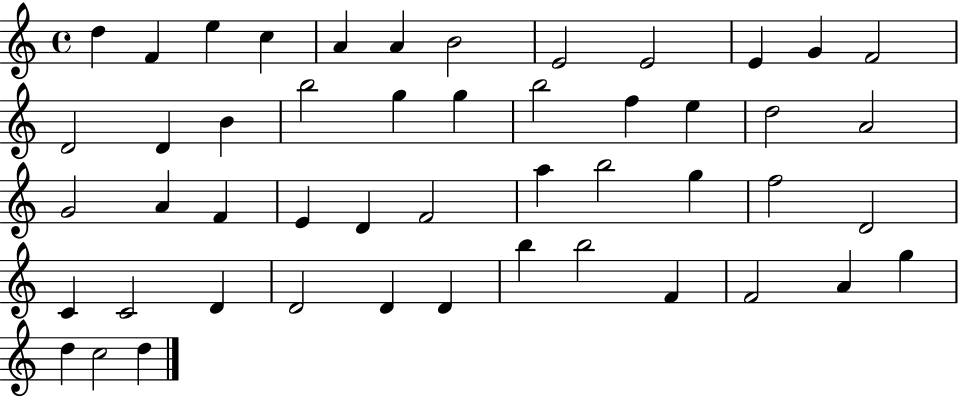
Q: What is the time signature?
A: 4/4